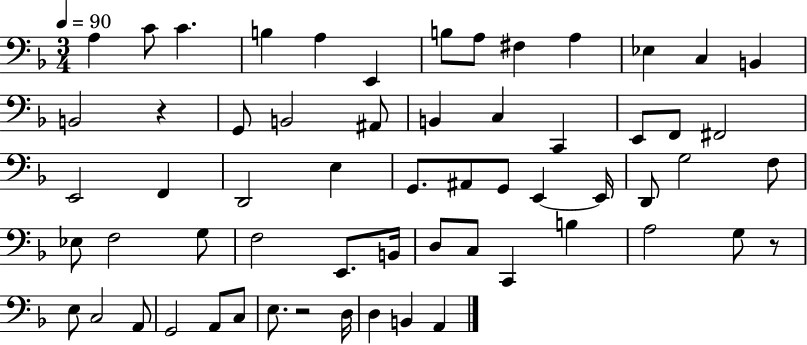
{
  \clef bass
  \numericTimeSignature
  \time 3/4
  \key f \major
  \tempo 4 = 90
  a4 c'8 c'4. | b4 a4 e,4 | b8 a8 fis4 a4 | ees4 c4 b,4 | \break b,2 r4 | g,8 b,2 ais,8 | b,4 c4 c,4 | e,8 f,8 fis,2 | \break e,2 f,4 | d,2 e4 | g,8. ais,8 g,8 e,4~ e,16 | d,8 g2 f8 | \break ees8 f2 g8 | f2 e,8. b,16 | d8 c8 c,4 b4 | a2 g8 r8 | \break e8 c2 a,8 | g,2 a,8 c8 | e8. r2 d16 | d4 b,4 a,4 | \break \bar "|."
}